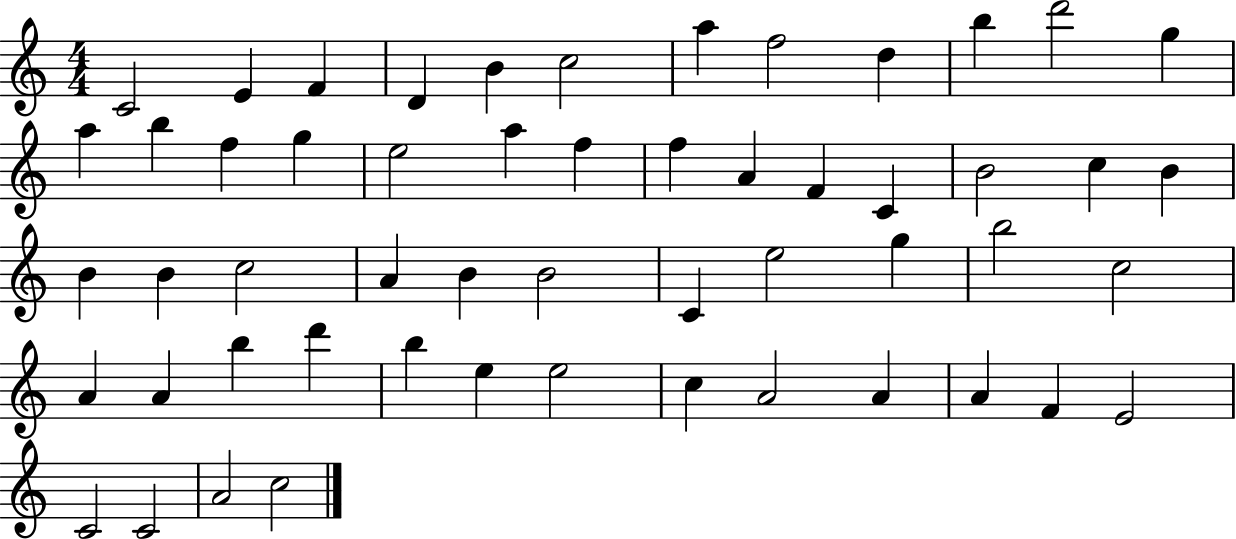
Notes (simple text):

C4/h E4/q F4/q D4/q B4/q C5/h A5/q F5/h D5/q B5/q D6/h G5/q A5/q B5/q F5/q G5/q E5/h A5/q F5/q F5/q A4/q F4/q C4/q B4/h C5/q B4/q B4/q B4/q C5/h A4/q B4/q B4/h C4/q E5/h G5/q B5/h C5/h A4/q A4/q B5/q D6/q B5/q E5/q E5/h C5/q A4/h A4/q A4/q F4/q E4/h C4/h C4/h A4/h C5/h